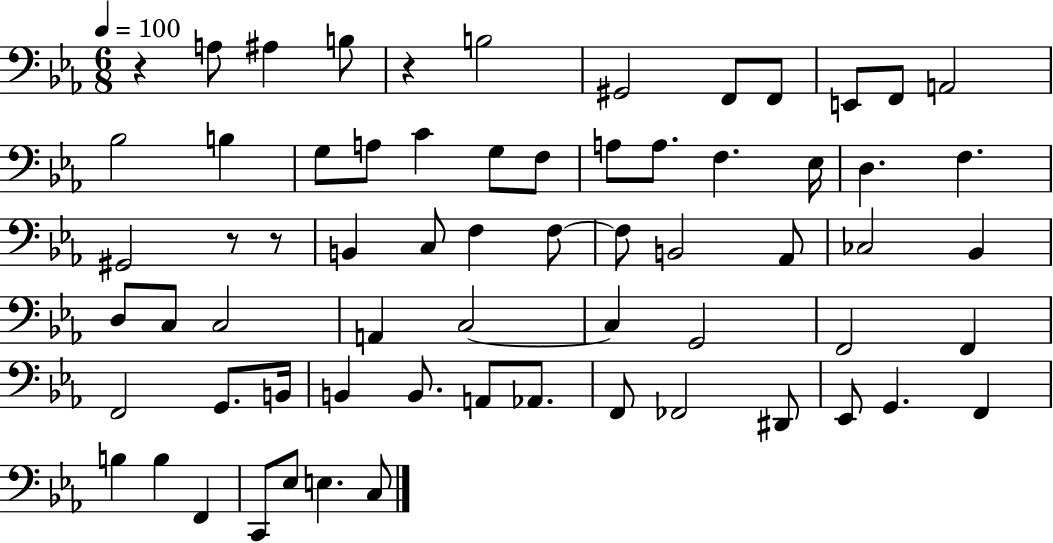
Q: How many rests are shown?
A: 4